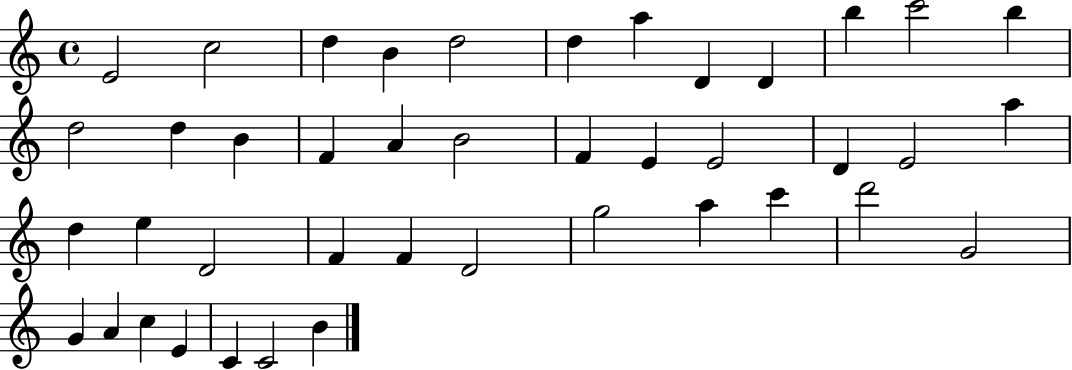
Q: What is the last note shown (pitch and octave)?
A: B4